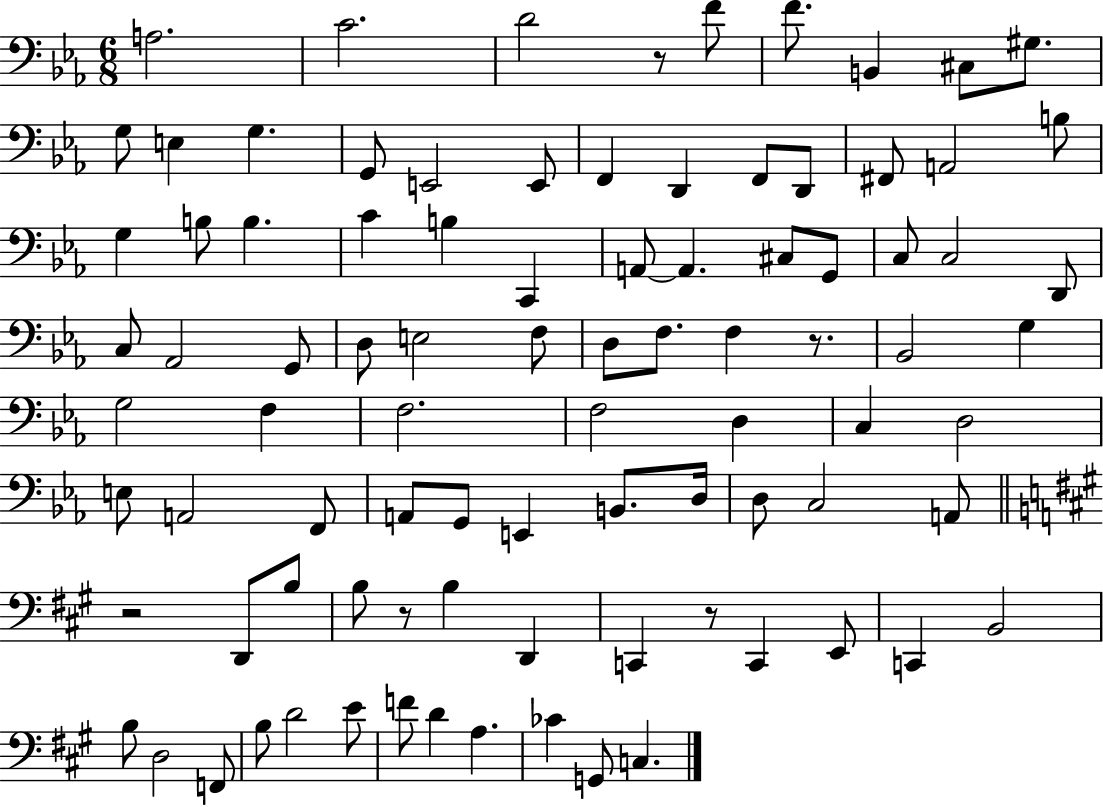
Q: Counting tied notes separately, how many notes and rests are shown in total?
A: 90